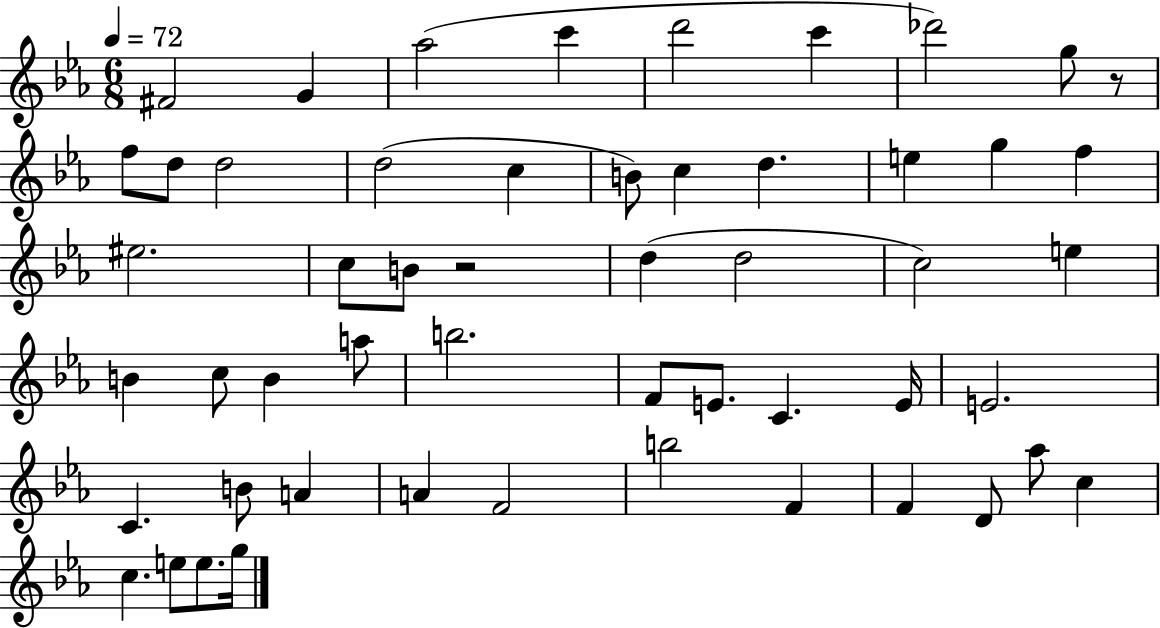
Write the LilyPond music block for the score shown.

{
  \clef treble
  \numericTimeSignature
  \time 6/8
  \key ees \major
  \tempo 4 = 72
  fis'2 g'4 | aes''2( c'''4 | d'''2 c'''4 | des'''2) g''8 r8 | \break f''8 d''8 d''2 | d''2( c''4 | b'8) c''4 d''4. | e''4 g''4 f''4 | \break eis''2. | c''8 b'8 r2 | d''4( d''2 | c''2) e''4 | \break b'4 c''8 b'4 a''8 | b''2. | f'8 e'8. c'4. e'16 | e'2. | \break c'4. b'8 a'4 | a'4 f'2 | b''2 f'4 | f'4 d'8 aes''8 c''4 | \break c''4. e''8 e''8. g''16 | \bar "|."
}